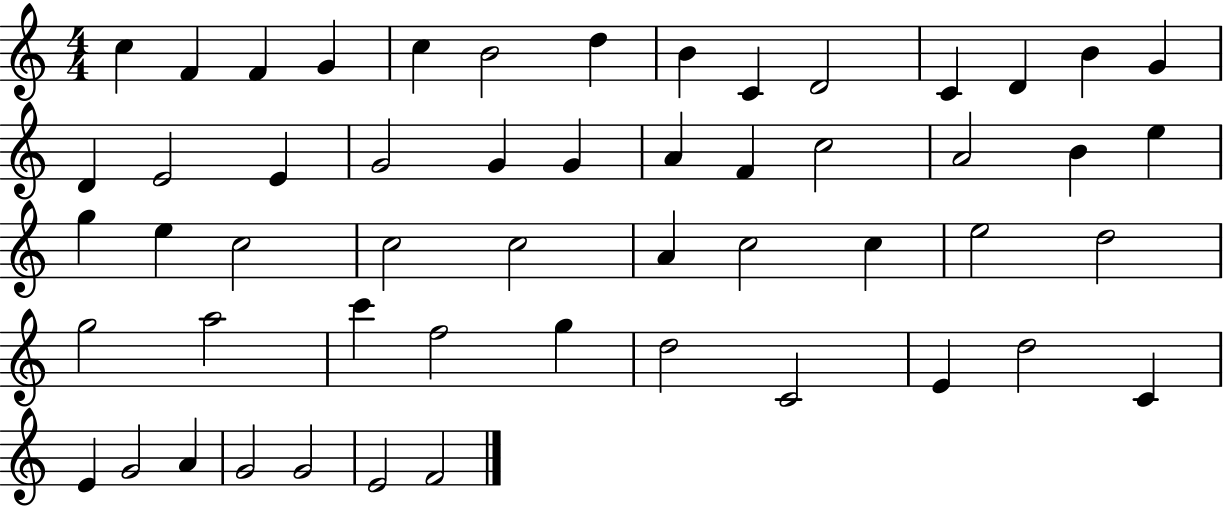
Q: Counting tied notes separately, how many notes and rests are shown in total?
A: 53